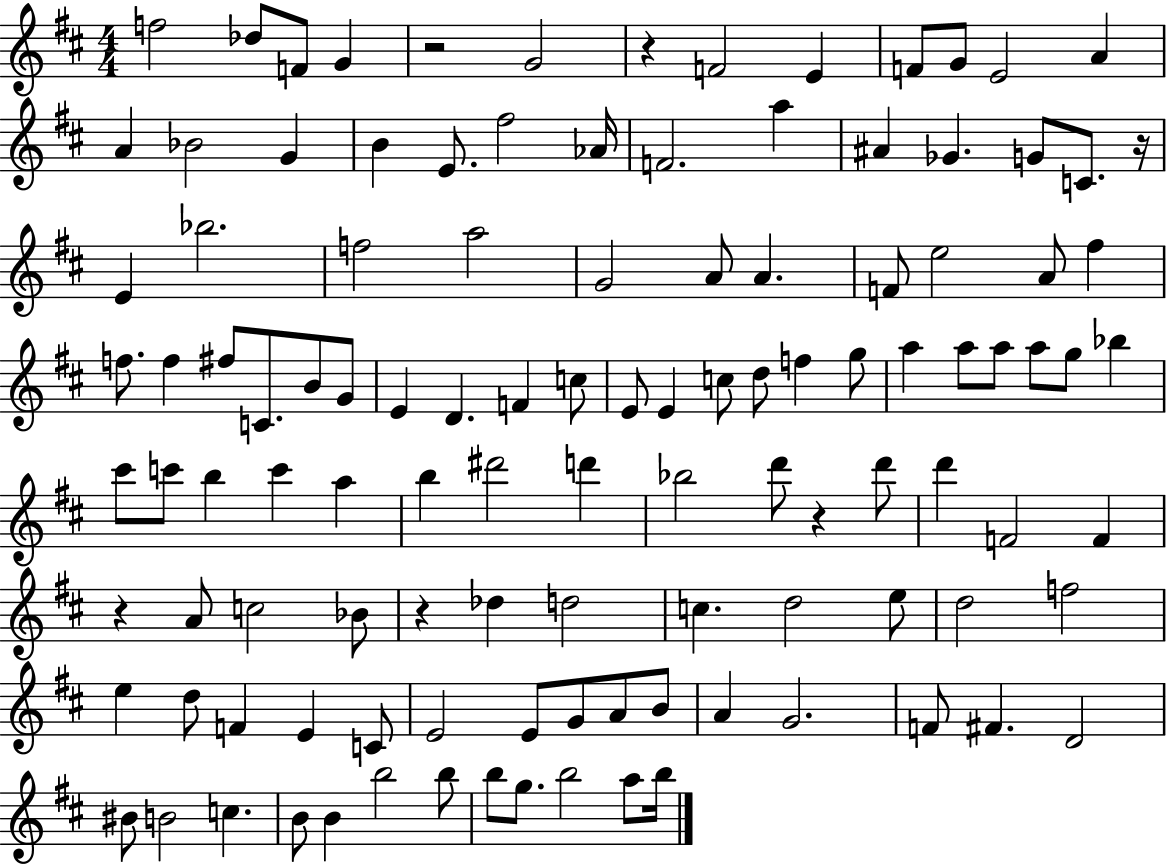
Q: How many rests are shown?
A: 6